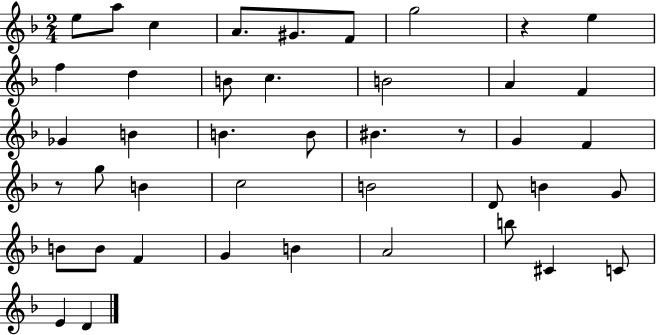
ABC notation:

X:1
T:
M:2/4
L:1/8
K:F
e a c2 | A3/2 ^G3/2 F | g4 | z2 e2 |
f2 d2 | =B c3 | =B4 | A2 F2 |
_G2 =B2 | =B3 =B | ^B3 z | G2 F2 |
z g =B2 | c4 | =B4 | D =B2 G |
=B =B F2 | G2 =B2 | A4 | =b ^C2 =C |
E2 D2 |]